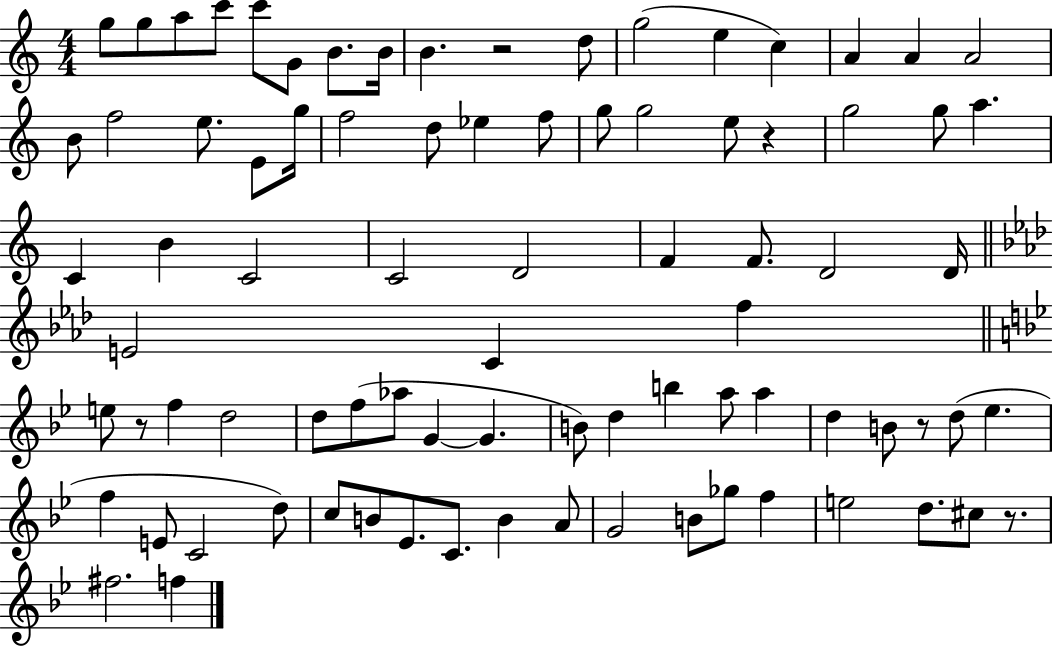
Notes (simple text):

G5/e G5/e A5/e C6/e C6/e G4/e B4/e. B4/s B4/q. R/h D5/e G5/h E5/q C5/q A4/q A4/q A4/h B4/e F5/h E5/e. E4/e G5/s F5/h D5/e Eb5/q F5/e G5/e G5/h E5/e R/q G5/h G5/e A5/q. C4/q B4/q C4/h C4/h D4/h F4/q F4/e. D4/h D4/s E4/h C4/q F5/q E5/e R/e F5/q D5/h D5/e F5/e Ab5/e G4/q G4/q. B4/e D5/q B5/q A5/e A5/q D5/q B4/e R/e D5/e Eb5/q. F5/q E4/e C4/h D5/e C5/e B4/e Eb4/e. C4/e. B4/q A4/e G4/h B4/e Gb5/e F5/q E5/h D5/e. C#5/e R/e. F#5/h. F5/q